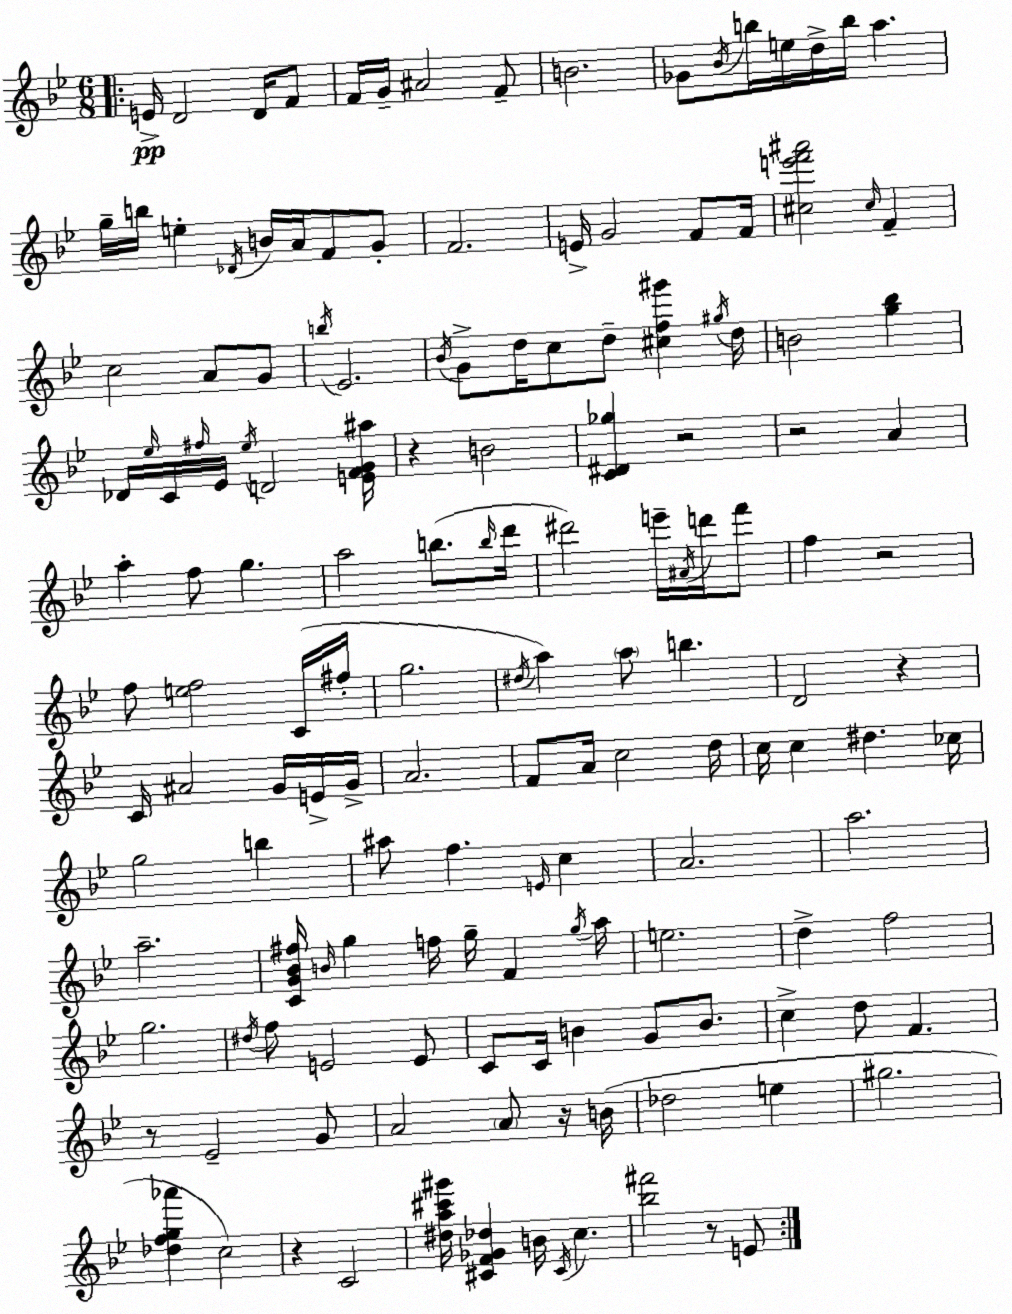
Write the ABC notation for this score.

X:1
T:
M:6/8
L:1/8
K:Bb
|: !pp!!accent!=E/2 D4 D/2 F | F/2 !tenuto!G/2 ^A4 !tenuto!F | =B6 | _G {/B/2} =b/2 =e/2 !accent!d/2 =b/2 a3 |
!tenuto!g/2 =b/2 .=e2 {/_D/2} =B/2 A/2 F .G | F6 | !accent!=E/2 G4 F F/2 | [^c=e'f'^a']4 {^c/2} !tenuto!F2 |
c4 A G | {/=b/2} E6 | {/B/2} !accent!G d/2 c !tenuto!d [^cf^g']2 {/^g/2} d/2 | =B4 [g_b]2 |
_D/2 {e/2} C/2 {^f/2} E/2 {/e/2} =D4 [=E=FG^a]/2 | z2 =B4 | [C^D_g]2 z4 | z4 A2 |
.a2 f g3 | a4 (=b3/2 {=b/2} d'/2 | ^d'4) !tenuto!=e'/2 {/^A/2} =d'/2 f' | f2 z4 |
f [=ef]4 (C/2 .^f/2 | g6 | {/^d/2} a2) a =b3 | D4 z2 |
C/2 ^A4 G/2 !accent!=E/2 !accent!G/2 | A6 | F A/2 c4 d/2 | c/2 c2 ^d3 _c/2 |
g4 =b2 | ^a f3 {=E/2} c2 | A6 | a6 |
!tenuto!a6 | [CGB^f]/2 {=B/2} g2 =f/2 !tenuto!g/2 =F2 {/g/2} a/2 | =e6 | !accent!d2 f4 |
g6 | {/^d/2} f =E4 =E | C C/2 =B2 G =B3/2 | !accent!c2 d F3 |
z !tenuto!E4 G | A4 A z/2 (=B/2 | _d4 =e2 | ^g6 |
[_dfg_a']2 c4) | z2 C4 | [^da^c'^g']/2 [^CF_G_d]2 =B/2 {/^C/2} =c3 | [b^f']4 z =E :|